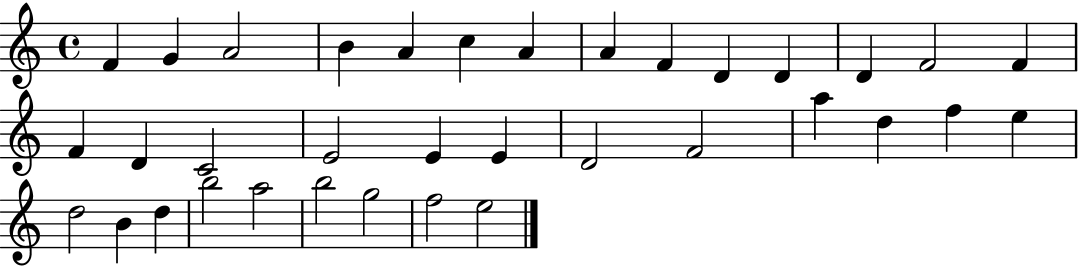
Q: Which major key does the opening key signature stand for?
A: C major